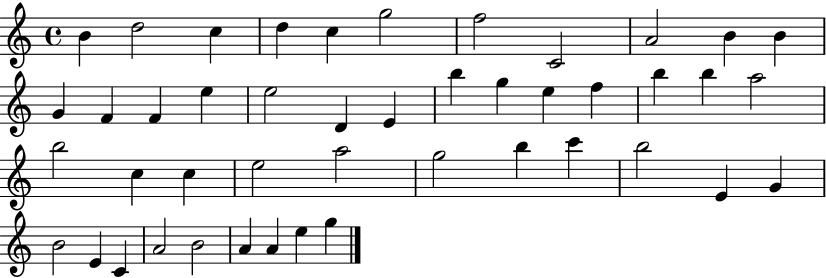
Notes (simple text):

B4/q D5/h C5/q D5/q C5/q G5/h F5/h C4/h A4/h B4/q B4/q G4/q F4/q F4/q E5/q E5/h D4/q E4/q B5/q G5/q E5/q F5/q B5/q B5/q A5/h B5/h C5/q C5/q E5/h A5/h G5/h B5/q C6/q B5/h E4/q G4/q B4/h E4/q C4/q A4/h B4/h A4/q A4/q E5/q G5/q